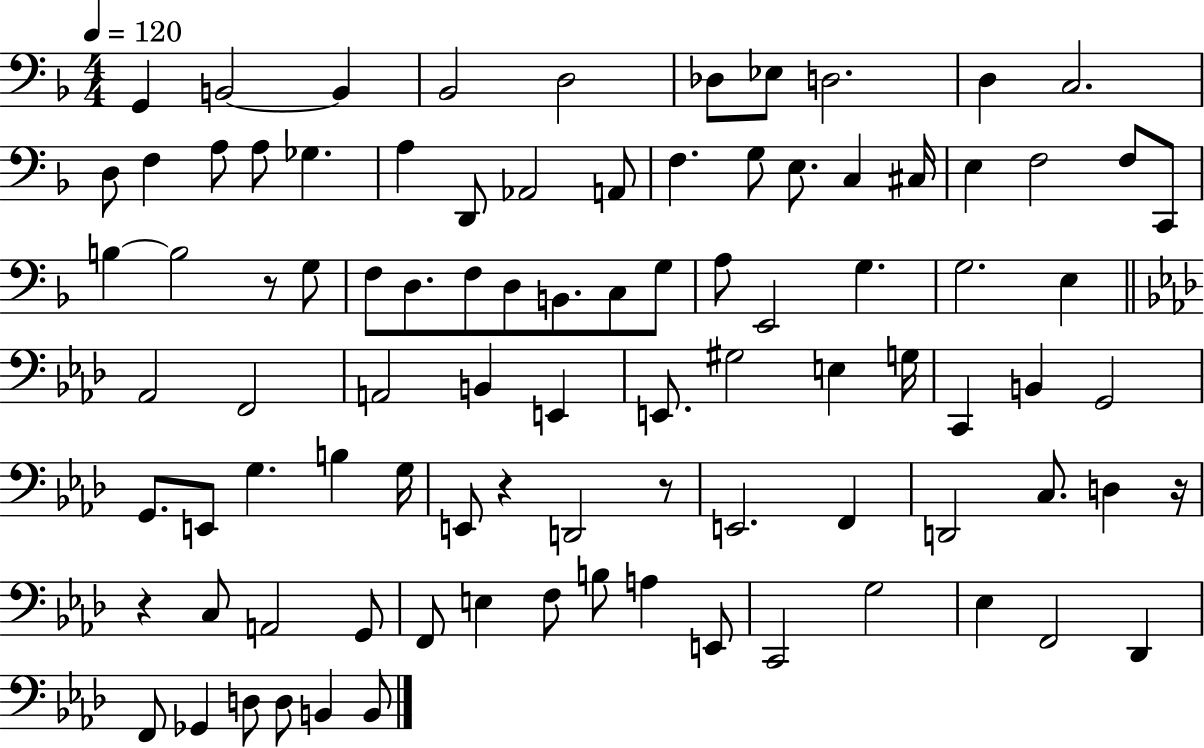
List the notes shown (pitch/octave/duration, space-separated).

G2/q B2/h B2/q Bb2/h D3/h Db3/e Eb3/e D3/h. D3/q C3/h. D3/e F3/q A3/e A3/e Gb3/q. A3/q D2/e Ab2/h A2/e F3/q. G3/e E3/e. C3/q C#3/s E3/q F3/h F3/e C2/e B3/q B3/h R/e G3/e F3/e D3/e. F3/e D3/e B2/e. C3/e G3/e A3/e E2/h G3/q. G3/h. E3/q Ab2/h F2/h A2/h B2/q E2/q E2/e. G#3/h E3/q G3/s C2/q B2/q G2/h G2/e. E2/e G3/q. B3/q G3/s E2/e R/q D2/h R/e E2/h. F2/q D2/h C3/e. D3/q R/s R/q C3/e A2/h G2/e F2/e E3/q F3/e B3/e A3/q E2/e C2/h G3/h Eb3/q F2/h Db2/q F2/e Gb2/q D3/e D3/e B2/q B2/e